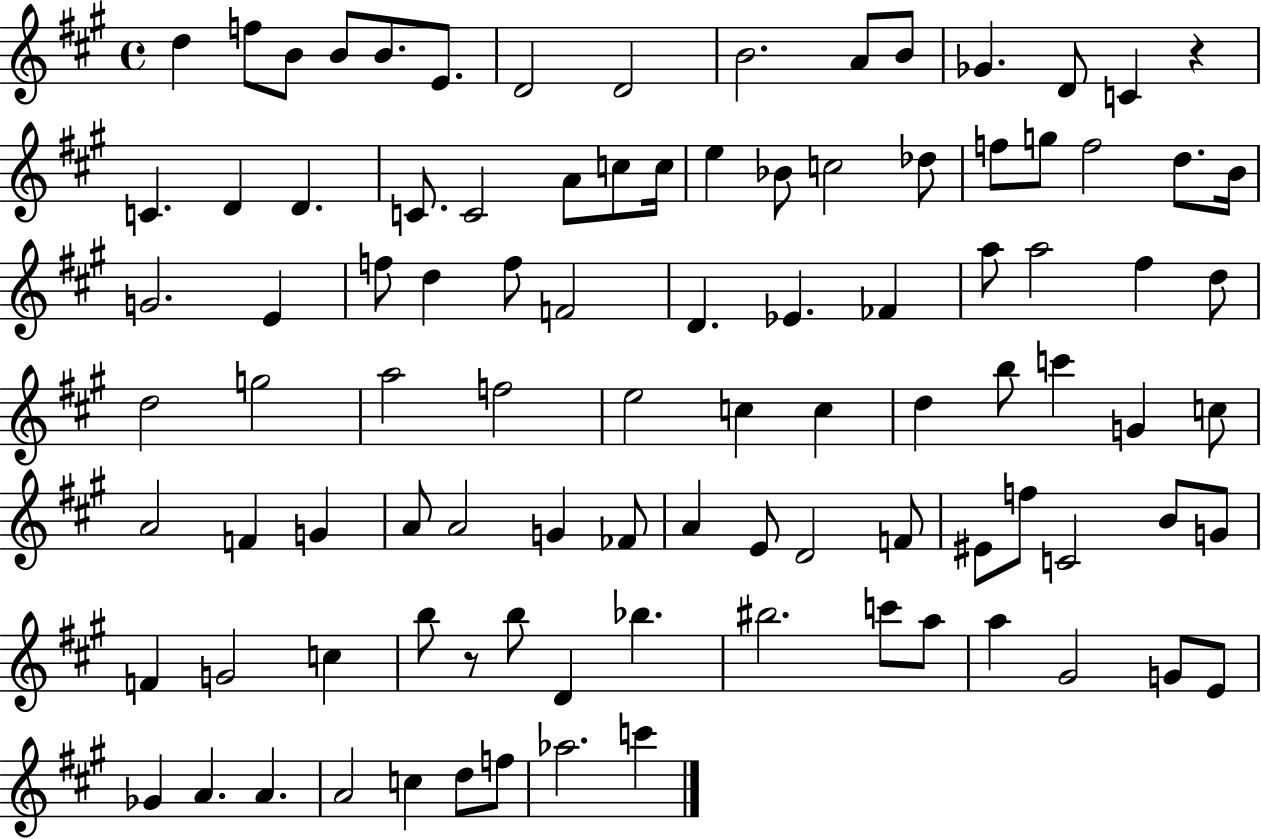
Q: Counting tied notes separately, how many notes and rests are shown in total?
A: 97